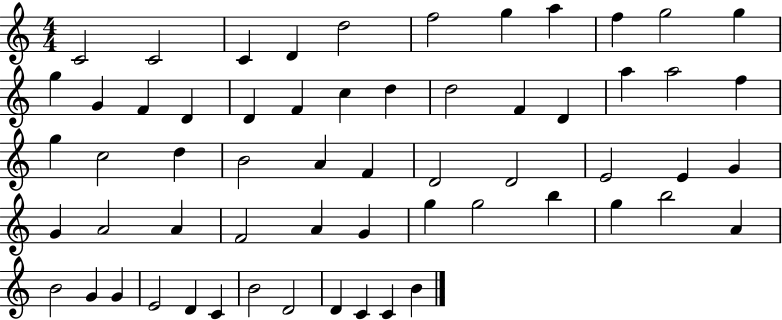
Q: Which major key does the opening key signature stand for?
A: C major